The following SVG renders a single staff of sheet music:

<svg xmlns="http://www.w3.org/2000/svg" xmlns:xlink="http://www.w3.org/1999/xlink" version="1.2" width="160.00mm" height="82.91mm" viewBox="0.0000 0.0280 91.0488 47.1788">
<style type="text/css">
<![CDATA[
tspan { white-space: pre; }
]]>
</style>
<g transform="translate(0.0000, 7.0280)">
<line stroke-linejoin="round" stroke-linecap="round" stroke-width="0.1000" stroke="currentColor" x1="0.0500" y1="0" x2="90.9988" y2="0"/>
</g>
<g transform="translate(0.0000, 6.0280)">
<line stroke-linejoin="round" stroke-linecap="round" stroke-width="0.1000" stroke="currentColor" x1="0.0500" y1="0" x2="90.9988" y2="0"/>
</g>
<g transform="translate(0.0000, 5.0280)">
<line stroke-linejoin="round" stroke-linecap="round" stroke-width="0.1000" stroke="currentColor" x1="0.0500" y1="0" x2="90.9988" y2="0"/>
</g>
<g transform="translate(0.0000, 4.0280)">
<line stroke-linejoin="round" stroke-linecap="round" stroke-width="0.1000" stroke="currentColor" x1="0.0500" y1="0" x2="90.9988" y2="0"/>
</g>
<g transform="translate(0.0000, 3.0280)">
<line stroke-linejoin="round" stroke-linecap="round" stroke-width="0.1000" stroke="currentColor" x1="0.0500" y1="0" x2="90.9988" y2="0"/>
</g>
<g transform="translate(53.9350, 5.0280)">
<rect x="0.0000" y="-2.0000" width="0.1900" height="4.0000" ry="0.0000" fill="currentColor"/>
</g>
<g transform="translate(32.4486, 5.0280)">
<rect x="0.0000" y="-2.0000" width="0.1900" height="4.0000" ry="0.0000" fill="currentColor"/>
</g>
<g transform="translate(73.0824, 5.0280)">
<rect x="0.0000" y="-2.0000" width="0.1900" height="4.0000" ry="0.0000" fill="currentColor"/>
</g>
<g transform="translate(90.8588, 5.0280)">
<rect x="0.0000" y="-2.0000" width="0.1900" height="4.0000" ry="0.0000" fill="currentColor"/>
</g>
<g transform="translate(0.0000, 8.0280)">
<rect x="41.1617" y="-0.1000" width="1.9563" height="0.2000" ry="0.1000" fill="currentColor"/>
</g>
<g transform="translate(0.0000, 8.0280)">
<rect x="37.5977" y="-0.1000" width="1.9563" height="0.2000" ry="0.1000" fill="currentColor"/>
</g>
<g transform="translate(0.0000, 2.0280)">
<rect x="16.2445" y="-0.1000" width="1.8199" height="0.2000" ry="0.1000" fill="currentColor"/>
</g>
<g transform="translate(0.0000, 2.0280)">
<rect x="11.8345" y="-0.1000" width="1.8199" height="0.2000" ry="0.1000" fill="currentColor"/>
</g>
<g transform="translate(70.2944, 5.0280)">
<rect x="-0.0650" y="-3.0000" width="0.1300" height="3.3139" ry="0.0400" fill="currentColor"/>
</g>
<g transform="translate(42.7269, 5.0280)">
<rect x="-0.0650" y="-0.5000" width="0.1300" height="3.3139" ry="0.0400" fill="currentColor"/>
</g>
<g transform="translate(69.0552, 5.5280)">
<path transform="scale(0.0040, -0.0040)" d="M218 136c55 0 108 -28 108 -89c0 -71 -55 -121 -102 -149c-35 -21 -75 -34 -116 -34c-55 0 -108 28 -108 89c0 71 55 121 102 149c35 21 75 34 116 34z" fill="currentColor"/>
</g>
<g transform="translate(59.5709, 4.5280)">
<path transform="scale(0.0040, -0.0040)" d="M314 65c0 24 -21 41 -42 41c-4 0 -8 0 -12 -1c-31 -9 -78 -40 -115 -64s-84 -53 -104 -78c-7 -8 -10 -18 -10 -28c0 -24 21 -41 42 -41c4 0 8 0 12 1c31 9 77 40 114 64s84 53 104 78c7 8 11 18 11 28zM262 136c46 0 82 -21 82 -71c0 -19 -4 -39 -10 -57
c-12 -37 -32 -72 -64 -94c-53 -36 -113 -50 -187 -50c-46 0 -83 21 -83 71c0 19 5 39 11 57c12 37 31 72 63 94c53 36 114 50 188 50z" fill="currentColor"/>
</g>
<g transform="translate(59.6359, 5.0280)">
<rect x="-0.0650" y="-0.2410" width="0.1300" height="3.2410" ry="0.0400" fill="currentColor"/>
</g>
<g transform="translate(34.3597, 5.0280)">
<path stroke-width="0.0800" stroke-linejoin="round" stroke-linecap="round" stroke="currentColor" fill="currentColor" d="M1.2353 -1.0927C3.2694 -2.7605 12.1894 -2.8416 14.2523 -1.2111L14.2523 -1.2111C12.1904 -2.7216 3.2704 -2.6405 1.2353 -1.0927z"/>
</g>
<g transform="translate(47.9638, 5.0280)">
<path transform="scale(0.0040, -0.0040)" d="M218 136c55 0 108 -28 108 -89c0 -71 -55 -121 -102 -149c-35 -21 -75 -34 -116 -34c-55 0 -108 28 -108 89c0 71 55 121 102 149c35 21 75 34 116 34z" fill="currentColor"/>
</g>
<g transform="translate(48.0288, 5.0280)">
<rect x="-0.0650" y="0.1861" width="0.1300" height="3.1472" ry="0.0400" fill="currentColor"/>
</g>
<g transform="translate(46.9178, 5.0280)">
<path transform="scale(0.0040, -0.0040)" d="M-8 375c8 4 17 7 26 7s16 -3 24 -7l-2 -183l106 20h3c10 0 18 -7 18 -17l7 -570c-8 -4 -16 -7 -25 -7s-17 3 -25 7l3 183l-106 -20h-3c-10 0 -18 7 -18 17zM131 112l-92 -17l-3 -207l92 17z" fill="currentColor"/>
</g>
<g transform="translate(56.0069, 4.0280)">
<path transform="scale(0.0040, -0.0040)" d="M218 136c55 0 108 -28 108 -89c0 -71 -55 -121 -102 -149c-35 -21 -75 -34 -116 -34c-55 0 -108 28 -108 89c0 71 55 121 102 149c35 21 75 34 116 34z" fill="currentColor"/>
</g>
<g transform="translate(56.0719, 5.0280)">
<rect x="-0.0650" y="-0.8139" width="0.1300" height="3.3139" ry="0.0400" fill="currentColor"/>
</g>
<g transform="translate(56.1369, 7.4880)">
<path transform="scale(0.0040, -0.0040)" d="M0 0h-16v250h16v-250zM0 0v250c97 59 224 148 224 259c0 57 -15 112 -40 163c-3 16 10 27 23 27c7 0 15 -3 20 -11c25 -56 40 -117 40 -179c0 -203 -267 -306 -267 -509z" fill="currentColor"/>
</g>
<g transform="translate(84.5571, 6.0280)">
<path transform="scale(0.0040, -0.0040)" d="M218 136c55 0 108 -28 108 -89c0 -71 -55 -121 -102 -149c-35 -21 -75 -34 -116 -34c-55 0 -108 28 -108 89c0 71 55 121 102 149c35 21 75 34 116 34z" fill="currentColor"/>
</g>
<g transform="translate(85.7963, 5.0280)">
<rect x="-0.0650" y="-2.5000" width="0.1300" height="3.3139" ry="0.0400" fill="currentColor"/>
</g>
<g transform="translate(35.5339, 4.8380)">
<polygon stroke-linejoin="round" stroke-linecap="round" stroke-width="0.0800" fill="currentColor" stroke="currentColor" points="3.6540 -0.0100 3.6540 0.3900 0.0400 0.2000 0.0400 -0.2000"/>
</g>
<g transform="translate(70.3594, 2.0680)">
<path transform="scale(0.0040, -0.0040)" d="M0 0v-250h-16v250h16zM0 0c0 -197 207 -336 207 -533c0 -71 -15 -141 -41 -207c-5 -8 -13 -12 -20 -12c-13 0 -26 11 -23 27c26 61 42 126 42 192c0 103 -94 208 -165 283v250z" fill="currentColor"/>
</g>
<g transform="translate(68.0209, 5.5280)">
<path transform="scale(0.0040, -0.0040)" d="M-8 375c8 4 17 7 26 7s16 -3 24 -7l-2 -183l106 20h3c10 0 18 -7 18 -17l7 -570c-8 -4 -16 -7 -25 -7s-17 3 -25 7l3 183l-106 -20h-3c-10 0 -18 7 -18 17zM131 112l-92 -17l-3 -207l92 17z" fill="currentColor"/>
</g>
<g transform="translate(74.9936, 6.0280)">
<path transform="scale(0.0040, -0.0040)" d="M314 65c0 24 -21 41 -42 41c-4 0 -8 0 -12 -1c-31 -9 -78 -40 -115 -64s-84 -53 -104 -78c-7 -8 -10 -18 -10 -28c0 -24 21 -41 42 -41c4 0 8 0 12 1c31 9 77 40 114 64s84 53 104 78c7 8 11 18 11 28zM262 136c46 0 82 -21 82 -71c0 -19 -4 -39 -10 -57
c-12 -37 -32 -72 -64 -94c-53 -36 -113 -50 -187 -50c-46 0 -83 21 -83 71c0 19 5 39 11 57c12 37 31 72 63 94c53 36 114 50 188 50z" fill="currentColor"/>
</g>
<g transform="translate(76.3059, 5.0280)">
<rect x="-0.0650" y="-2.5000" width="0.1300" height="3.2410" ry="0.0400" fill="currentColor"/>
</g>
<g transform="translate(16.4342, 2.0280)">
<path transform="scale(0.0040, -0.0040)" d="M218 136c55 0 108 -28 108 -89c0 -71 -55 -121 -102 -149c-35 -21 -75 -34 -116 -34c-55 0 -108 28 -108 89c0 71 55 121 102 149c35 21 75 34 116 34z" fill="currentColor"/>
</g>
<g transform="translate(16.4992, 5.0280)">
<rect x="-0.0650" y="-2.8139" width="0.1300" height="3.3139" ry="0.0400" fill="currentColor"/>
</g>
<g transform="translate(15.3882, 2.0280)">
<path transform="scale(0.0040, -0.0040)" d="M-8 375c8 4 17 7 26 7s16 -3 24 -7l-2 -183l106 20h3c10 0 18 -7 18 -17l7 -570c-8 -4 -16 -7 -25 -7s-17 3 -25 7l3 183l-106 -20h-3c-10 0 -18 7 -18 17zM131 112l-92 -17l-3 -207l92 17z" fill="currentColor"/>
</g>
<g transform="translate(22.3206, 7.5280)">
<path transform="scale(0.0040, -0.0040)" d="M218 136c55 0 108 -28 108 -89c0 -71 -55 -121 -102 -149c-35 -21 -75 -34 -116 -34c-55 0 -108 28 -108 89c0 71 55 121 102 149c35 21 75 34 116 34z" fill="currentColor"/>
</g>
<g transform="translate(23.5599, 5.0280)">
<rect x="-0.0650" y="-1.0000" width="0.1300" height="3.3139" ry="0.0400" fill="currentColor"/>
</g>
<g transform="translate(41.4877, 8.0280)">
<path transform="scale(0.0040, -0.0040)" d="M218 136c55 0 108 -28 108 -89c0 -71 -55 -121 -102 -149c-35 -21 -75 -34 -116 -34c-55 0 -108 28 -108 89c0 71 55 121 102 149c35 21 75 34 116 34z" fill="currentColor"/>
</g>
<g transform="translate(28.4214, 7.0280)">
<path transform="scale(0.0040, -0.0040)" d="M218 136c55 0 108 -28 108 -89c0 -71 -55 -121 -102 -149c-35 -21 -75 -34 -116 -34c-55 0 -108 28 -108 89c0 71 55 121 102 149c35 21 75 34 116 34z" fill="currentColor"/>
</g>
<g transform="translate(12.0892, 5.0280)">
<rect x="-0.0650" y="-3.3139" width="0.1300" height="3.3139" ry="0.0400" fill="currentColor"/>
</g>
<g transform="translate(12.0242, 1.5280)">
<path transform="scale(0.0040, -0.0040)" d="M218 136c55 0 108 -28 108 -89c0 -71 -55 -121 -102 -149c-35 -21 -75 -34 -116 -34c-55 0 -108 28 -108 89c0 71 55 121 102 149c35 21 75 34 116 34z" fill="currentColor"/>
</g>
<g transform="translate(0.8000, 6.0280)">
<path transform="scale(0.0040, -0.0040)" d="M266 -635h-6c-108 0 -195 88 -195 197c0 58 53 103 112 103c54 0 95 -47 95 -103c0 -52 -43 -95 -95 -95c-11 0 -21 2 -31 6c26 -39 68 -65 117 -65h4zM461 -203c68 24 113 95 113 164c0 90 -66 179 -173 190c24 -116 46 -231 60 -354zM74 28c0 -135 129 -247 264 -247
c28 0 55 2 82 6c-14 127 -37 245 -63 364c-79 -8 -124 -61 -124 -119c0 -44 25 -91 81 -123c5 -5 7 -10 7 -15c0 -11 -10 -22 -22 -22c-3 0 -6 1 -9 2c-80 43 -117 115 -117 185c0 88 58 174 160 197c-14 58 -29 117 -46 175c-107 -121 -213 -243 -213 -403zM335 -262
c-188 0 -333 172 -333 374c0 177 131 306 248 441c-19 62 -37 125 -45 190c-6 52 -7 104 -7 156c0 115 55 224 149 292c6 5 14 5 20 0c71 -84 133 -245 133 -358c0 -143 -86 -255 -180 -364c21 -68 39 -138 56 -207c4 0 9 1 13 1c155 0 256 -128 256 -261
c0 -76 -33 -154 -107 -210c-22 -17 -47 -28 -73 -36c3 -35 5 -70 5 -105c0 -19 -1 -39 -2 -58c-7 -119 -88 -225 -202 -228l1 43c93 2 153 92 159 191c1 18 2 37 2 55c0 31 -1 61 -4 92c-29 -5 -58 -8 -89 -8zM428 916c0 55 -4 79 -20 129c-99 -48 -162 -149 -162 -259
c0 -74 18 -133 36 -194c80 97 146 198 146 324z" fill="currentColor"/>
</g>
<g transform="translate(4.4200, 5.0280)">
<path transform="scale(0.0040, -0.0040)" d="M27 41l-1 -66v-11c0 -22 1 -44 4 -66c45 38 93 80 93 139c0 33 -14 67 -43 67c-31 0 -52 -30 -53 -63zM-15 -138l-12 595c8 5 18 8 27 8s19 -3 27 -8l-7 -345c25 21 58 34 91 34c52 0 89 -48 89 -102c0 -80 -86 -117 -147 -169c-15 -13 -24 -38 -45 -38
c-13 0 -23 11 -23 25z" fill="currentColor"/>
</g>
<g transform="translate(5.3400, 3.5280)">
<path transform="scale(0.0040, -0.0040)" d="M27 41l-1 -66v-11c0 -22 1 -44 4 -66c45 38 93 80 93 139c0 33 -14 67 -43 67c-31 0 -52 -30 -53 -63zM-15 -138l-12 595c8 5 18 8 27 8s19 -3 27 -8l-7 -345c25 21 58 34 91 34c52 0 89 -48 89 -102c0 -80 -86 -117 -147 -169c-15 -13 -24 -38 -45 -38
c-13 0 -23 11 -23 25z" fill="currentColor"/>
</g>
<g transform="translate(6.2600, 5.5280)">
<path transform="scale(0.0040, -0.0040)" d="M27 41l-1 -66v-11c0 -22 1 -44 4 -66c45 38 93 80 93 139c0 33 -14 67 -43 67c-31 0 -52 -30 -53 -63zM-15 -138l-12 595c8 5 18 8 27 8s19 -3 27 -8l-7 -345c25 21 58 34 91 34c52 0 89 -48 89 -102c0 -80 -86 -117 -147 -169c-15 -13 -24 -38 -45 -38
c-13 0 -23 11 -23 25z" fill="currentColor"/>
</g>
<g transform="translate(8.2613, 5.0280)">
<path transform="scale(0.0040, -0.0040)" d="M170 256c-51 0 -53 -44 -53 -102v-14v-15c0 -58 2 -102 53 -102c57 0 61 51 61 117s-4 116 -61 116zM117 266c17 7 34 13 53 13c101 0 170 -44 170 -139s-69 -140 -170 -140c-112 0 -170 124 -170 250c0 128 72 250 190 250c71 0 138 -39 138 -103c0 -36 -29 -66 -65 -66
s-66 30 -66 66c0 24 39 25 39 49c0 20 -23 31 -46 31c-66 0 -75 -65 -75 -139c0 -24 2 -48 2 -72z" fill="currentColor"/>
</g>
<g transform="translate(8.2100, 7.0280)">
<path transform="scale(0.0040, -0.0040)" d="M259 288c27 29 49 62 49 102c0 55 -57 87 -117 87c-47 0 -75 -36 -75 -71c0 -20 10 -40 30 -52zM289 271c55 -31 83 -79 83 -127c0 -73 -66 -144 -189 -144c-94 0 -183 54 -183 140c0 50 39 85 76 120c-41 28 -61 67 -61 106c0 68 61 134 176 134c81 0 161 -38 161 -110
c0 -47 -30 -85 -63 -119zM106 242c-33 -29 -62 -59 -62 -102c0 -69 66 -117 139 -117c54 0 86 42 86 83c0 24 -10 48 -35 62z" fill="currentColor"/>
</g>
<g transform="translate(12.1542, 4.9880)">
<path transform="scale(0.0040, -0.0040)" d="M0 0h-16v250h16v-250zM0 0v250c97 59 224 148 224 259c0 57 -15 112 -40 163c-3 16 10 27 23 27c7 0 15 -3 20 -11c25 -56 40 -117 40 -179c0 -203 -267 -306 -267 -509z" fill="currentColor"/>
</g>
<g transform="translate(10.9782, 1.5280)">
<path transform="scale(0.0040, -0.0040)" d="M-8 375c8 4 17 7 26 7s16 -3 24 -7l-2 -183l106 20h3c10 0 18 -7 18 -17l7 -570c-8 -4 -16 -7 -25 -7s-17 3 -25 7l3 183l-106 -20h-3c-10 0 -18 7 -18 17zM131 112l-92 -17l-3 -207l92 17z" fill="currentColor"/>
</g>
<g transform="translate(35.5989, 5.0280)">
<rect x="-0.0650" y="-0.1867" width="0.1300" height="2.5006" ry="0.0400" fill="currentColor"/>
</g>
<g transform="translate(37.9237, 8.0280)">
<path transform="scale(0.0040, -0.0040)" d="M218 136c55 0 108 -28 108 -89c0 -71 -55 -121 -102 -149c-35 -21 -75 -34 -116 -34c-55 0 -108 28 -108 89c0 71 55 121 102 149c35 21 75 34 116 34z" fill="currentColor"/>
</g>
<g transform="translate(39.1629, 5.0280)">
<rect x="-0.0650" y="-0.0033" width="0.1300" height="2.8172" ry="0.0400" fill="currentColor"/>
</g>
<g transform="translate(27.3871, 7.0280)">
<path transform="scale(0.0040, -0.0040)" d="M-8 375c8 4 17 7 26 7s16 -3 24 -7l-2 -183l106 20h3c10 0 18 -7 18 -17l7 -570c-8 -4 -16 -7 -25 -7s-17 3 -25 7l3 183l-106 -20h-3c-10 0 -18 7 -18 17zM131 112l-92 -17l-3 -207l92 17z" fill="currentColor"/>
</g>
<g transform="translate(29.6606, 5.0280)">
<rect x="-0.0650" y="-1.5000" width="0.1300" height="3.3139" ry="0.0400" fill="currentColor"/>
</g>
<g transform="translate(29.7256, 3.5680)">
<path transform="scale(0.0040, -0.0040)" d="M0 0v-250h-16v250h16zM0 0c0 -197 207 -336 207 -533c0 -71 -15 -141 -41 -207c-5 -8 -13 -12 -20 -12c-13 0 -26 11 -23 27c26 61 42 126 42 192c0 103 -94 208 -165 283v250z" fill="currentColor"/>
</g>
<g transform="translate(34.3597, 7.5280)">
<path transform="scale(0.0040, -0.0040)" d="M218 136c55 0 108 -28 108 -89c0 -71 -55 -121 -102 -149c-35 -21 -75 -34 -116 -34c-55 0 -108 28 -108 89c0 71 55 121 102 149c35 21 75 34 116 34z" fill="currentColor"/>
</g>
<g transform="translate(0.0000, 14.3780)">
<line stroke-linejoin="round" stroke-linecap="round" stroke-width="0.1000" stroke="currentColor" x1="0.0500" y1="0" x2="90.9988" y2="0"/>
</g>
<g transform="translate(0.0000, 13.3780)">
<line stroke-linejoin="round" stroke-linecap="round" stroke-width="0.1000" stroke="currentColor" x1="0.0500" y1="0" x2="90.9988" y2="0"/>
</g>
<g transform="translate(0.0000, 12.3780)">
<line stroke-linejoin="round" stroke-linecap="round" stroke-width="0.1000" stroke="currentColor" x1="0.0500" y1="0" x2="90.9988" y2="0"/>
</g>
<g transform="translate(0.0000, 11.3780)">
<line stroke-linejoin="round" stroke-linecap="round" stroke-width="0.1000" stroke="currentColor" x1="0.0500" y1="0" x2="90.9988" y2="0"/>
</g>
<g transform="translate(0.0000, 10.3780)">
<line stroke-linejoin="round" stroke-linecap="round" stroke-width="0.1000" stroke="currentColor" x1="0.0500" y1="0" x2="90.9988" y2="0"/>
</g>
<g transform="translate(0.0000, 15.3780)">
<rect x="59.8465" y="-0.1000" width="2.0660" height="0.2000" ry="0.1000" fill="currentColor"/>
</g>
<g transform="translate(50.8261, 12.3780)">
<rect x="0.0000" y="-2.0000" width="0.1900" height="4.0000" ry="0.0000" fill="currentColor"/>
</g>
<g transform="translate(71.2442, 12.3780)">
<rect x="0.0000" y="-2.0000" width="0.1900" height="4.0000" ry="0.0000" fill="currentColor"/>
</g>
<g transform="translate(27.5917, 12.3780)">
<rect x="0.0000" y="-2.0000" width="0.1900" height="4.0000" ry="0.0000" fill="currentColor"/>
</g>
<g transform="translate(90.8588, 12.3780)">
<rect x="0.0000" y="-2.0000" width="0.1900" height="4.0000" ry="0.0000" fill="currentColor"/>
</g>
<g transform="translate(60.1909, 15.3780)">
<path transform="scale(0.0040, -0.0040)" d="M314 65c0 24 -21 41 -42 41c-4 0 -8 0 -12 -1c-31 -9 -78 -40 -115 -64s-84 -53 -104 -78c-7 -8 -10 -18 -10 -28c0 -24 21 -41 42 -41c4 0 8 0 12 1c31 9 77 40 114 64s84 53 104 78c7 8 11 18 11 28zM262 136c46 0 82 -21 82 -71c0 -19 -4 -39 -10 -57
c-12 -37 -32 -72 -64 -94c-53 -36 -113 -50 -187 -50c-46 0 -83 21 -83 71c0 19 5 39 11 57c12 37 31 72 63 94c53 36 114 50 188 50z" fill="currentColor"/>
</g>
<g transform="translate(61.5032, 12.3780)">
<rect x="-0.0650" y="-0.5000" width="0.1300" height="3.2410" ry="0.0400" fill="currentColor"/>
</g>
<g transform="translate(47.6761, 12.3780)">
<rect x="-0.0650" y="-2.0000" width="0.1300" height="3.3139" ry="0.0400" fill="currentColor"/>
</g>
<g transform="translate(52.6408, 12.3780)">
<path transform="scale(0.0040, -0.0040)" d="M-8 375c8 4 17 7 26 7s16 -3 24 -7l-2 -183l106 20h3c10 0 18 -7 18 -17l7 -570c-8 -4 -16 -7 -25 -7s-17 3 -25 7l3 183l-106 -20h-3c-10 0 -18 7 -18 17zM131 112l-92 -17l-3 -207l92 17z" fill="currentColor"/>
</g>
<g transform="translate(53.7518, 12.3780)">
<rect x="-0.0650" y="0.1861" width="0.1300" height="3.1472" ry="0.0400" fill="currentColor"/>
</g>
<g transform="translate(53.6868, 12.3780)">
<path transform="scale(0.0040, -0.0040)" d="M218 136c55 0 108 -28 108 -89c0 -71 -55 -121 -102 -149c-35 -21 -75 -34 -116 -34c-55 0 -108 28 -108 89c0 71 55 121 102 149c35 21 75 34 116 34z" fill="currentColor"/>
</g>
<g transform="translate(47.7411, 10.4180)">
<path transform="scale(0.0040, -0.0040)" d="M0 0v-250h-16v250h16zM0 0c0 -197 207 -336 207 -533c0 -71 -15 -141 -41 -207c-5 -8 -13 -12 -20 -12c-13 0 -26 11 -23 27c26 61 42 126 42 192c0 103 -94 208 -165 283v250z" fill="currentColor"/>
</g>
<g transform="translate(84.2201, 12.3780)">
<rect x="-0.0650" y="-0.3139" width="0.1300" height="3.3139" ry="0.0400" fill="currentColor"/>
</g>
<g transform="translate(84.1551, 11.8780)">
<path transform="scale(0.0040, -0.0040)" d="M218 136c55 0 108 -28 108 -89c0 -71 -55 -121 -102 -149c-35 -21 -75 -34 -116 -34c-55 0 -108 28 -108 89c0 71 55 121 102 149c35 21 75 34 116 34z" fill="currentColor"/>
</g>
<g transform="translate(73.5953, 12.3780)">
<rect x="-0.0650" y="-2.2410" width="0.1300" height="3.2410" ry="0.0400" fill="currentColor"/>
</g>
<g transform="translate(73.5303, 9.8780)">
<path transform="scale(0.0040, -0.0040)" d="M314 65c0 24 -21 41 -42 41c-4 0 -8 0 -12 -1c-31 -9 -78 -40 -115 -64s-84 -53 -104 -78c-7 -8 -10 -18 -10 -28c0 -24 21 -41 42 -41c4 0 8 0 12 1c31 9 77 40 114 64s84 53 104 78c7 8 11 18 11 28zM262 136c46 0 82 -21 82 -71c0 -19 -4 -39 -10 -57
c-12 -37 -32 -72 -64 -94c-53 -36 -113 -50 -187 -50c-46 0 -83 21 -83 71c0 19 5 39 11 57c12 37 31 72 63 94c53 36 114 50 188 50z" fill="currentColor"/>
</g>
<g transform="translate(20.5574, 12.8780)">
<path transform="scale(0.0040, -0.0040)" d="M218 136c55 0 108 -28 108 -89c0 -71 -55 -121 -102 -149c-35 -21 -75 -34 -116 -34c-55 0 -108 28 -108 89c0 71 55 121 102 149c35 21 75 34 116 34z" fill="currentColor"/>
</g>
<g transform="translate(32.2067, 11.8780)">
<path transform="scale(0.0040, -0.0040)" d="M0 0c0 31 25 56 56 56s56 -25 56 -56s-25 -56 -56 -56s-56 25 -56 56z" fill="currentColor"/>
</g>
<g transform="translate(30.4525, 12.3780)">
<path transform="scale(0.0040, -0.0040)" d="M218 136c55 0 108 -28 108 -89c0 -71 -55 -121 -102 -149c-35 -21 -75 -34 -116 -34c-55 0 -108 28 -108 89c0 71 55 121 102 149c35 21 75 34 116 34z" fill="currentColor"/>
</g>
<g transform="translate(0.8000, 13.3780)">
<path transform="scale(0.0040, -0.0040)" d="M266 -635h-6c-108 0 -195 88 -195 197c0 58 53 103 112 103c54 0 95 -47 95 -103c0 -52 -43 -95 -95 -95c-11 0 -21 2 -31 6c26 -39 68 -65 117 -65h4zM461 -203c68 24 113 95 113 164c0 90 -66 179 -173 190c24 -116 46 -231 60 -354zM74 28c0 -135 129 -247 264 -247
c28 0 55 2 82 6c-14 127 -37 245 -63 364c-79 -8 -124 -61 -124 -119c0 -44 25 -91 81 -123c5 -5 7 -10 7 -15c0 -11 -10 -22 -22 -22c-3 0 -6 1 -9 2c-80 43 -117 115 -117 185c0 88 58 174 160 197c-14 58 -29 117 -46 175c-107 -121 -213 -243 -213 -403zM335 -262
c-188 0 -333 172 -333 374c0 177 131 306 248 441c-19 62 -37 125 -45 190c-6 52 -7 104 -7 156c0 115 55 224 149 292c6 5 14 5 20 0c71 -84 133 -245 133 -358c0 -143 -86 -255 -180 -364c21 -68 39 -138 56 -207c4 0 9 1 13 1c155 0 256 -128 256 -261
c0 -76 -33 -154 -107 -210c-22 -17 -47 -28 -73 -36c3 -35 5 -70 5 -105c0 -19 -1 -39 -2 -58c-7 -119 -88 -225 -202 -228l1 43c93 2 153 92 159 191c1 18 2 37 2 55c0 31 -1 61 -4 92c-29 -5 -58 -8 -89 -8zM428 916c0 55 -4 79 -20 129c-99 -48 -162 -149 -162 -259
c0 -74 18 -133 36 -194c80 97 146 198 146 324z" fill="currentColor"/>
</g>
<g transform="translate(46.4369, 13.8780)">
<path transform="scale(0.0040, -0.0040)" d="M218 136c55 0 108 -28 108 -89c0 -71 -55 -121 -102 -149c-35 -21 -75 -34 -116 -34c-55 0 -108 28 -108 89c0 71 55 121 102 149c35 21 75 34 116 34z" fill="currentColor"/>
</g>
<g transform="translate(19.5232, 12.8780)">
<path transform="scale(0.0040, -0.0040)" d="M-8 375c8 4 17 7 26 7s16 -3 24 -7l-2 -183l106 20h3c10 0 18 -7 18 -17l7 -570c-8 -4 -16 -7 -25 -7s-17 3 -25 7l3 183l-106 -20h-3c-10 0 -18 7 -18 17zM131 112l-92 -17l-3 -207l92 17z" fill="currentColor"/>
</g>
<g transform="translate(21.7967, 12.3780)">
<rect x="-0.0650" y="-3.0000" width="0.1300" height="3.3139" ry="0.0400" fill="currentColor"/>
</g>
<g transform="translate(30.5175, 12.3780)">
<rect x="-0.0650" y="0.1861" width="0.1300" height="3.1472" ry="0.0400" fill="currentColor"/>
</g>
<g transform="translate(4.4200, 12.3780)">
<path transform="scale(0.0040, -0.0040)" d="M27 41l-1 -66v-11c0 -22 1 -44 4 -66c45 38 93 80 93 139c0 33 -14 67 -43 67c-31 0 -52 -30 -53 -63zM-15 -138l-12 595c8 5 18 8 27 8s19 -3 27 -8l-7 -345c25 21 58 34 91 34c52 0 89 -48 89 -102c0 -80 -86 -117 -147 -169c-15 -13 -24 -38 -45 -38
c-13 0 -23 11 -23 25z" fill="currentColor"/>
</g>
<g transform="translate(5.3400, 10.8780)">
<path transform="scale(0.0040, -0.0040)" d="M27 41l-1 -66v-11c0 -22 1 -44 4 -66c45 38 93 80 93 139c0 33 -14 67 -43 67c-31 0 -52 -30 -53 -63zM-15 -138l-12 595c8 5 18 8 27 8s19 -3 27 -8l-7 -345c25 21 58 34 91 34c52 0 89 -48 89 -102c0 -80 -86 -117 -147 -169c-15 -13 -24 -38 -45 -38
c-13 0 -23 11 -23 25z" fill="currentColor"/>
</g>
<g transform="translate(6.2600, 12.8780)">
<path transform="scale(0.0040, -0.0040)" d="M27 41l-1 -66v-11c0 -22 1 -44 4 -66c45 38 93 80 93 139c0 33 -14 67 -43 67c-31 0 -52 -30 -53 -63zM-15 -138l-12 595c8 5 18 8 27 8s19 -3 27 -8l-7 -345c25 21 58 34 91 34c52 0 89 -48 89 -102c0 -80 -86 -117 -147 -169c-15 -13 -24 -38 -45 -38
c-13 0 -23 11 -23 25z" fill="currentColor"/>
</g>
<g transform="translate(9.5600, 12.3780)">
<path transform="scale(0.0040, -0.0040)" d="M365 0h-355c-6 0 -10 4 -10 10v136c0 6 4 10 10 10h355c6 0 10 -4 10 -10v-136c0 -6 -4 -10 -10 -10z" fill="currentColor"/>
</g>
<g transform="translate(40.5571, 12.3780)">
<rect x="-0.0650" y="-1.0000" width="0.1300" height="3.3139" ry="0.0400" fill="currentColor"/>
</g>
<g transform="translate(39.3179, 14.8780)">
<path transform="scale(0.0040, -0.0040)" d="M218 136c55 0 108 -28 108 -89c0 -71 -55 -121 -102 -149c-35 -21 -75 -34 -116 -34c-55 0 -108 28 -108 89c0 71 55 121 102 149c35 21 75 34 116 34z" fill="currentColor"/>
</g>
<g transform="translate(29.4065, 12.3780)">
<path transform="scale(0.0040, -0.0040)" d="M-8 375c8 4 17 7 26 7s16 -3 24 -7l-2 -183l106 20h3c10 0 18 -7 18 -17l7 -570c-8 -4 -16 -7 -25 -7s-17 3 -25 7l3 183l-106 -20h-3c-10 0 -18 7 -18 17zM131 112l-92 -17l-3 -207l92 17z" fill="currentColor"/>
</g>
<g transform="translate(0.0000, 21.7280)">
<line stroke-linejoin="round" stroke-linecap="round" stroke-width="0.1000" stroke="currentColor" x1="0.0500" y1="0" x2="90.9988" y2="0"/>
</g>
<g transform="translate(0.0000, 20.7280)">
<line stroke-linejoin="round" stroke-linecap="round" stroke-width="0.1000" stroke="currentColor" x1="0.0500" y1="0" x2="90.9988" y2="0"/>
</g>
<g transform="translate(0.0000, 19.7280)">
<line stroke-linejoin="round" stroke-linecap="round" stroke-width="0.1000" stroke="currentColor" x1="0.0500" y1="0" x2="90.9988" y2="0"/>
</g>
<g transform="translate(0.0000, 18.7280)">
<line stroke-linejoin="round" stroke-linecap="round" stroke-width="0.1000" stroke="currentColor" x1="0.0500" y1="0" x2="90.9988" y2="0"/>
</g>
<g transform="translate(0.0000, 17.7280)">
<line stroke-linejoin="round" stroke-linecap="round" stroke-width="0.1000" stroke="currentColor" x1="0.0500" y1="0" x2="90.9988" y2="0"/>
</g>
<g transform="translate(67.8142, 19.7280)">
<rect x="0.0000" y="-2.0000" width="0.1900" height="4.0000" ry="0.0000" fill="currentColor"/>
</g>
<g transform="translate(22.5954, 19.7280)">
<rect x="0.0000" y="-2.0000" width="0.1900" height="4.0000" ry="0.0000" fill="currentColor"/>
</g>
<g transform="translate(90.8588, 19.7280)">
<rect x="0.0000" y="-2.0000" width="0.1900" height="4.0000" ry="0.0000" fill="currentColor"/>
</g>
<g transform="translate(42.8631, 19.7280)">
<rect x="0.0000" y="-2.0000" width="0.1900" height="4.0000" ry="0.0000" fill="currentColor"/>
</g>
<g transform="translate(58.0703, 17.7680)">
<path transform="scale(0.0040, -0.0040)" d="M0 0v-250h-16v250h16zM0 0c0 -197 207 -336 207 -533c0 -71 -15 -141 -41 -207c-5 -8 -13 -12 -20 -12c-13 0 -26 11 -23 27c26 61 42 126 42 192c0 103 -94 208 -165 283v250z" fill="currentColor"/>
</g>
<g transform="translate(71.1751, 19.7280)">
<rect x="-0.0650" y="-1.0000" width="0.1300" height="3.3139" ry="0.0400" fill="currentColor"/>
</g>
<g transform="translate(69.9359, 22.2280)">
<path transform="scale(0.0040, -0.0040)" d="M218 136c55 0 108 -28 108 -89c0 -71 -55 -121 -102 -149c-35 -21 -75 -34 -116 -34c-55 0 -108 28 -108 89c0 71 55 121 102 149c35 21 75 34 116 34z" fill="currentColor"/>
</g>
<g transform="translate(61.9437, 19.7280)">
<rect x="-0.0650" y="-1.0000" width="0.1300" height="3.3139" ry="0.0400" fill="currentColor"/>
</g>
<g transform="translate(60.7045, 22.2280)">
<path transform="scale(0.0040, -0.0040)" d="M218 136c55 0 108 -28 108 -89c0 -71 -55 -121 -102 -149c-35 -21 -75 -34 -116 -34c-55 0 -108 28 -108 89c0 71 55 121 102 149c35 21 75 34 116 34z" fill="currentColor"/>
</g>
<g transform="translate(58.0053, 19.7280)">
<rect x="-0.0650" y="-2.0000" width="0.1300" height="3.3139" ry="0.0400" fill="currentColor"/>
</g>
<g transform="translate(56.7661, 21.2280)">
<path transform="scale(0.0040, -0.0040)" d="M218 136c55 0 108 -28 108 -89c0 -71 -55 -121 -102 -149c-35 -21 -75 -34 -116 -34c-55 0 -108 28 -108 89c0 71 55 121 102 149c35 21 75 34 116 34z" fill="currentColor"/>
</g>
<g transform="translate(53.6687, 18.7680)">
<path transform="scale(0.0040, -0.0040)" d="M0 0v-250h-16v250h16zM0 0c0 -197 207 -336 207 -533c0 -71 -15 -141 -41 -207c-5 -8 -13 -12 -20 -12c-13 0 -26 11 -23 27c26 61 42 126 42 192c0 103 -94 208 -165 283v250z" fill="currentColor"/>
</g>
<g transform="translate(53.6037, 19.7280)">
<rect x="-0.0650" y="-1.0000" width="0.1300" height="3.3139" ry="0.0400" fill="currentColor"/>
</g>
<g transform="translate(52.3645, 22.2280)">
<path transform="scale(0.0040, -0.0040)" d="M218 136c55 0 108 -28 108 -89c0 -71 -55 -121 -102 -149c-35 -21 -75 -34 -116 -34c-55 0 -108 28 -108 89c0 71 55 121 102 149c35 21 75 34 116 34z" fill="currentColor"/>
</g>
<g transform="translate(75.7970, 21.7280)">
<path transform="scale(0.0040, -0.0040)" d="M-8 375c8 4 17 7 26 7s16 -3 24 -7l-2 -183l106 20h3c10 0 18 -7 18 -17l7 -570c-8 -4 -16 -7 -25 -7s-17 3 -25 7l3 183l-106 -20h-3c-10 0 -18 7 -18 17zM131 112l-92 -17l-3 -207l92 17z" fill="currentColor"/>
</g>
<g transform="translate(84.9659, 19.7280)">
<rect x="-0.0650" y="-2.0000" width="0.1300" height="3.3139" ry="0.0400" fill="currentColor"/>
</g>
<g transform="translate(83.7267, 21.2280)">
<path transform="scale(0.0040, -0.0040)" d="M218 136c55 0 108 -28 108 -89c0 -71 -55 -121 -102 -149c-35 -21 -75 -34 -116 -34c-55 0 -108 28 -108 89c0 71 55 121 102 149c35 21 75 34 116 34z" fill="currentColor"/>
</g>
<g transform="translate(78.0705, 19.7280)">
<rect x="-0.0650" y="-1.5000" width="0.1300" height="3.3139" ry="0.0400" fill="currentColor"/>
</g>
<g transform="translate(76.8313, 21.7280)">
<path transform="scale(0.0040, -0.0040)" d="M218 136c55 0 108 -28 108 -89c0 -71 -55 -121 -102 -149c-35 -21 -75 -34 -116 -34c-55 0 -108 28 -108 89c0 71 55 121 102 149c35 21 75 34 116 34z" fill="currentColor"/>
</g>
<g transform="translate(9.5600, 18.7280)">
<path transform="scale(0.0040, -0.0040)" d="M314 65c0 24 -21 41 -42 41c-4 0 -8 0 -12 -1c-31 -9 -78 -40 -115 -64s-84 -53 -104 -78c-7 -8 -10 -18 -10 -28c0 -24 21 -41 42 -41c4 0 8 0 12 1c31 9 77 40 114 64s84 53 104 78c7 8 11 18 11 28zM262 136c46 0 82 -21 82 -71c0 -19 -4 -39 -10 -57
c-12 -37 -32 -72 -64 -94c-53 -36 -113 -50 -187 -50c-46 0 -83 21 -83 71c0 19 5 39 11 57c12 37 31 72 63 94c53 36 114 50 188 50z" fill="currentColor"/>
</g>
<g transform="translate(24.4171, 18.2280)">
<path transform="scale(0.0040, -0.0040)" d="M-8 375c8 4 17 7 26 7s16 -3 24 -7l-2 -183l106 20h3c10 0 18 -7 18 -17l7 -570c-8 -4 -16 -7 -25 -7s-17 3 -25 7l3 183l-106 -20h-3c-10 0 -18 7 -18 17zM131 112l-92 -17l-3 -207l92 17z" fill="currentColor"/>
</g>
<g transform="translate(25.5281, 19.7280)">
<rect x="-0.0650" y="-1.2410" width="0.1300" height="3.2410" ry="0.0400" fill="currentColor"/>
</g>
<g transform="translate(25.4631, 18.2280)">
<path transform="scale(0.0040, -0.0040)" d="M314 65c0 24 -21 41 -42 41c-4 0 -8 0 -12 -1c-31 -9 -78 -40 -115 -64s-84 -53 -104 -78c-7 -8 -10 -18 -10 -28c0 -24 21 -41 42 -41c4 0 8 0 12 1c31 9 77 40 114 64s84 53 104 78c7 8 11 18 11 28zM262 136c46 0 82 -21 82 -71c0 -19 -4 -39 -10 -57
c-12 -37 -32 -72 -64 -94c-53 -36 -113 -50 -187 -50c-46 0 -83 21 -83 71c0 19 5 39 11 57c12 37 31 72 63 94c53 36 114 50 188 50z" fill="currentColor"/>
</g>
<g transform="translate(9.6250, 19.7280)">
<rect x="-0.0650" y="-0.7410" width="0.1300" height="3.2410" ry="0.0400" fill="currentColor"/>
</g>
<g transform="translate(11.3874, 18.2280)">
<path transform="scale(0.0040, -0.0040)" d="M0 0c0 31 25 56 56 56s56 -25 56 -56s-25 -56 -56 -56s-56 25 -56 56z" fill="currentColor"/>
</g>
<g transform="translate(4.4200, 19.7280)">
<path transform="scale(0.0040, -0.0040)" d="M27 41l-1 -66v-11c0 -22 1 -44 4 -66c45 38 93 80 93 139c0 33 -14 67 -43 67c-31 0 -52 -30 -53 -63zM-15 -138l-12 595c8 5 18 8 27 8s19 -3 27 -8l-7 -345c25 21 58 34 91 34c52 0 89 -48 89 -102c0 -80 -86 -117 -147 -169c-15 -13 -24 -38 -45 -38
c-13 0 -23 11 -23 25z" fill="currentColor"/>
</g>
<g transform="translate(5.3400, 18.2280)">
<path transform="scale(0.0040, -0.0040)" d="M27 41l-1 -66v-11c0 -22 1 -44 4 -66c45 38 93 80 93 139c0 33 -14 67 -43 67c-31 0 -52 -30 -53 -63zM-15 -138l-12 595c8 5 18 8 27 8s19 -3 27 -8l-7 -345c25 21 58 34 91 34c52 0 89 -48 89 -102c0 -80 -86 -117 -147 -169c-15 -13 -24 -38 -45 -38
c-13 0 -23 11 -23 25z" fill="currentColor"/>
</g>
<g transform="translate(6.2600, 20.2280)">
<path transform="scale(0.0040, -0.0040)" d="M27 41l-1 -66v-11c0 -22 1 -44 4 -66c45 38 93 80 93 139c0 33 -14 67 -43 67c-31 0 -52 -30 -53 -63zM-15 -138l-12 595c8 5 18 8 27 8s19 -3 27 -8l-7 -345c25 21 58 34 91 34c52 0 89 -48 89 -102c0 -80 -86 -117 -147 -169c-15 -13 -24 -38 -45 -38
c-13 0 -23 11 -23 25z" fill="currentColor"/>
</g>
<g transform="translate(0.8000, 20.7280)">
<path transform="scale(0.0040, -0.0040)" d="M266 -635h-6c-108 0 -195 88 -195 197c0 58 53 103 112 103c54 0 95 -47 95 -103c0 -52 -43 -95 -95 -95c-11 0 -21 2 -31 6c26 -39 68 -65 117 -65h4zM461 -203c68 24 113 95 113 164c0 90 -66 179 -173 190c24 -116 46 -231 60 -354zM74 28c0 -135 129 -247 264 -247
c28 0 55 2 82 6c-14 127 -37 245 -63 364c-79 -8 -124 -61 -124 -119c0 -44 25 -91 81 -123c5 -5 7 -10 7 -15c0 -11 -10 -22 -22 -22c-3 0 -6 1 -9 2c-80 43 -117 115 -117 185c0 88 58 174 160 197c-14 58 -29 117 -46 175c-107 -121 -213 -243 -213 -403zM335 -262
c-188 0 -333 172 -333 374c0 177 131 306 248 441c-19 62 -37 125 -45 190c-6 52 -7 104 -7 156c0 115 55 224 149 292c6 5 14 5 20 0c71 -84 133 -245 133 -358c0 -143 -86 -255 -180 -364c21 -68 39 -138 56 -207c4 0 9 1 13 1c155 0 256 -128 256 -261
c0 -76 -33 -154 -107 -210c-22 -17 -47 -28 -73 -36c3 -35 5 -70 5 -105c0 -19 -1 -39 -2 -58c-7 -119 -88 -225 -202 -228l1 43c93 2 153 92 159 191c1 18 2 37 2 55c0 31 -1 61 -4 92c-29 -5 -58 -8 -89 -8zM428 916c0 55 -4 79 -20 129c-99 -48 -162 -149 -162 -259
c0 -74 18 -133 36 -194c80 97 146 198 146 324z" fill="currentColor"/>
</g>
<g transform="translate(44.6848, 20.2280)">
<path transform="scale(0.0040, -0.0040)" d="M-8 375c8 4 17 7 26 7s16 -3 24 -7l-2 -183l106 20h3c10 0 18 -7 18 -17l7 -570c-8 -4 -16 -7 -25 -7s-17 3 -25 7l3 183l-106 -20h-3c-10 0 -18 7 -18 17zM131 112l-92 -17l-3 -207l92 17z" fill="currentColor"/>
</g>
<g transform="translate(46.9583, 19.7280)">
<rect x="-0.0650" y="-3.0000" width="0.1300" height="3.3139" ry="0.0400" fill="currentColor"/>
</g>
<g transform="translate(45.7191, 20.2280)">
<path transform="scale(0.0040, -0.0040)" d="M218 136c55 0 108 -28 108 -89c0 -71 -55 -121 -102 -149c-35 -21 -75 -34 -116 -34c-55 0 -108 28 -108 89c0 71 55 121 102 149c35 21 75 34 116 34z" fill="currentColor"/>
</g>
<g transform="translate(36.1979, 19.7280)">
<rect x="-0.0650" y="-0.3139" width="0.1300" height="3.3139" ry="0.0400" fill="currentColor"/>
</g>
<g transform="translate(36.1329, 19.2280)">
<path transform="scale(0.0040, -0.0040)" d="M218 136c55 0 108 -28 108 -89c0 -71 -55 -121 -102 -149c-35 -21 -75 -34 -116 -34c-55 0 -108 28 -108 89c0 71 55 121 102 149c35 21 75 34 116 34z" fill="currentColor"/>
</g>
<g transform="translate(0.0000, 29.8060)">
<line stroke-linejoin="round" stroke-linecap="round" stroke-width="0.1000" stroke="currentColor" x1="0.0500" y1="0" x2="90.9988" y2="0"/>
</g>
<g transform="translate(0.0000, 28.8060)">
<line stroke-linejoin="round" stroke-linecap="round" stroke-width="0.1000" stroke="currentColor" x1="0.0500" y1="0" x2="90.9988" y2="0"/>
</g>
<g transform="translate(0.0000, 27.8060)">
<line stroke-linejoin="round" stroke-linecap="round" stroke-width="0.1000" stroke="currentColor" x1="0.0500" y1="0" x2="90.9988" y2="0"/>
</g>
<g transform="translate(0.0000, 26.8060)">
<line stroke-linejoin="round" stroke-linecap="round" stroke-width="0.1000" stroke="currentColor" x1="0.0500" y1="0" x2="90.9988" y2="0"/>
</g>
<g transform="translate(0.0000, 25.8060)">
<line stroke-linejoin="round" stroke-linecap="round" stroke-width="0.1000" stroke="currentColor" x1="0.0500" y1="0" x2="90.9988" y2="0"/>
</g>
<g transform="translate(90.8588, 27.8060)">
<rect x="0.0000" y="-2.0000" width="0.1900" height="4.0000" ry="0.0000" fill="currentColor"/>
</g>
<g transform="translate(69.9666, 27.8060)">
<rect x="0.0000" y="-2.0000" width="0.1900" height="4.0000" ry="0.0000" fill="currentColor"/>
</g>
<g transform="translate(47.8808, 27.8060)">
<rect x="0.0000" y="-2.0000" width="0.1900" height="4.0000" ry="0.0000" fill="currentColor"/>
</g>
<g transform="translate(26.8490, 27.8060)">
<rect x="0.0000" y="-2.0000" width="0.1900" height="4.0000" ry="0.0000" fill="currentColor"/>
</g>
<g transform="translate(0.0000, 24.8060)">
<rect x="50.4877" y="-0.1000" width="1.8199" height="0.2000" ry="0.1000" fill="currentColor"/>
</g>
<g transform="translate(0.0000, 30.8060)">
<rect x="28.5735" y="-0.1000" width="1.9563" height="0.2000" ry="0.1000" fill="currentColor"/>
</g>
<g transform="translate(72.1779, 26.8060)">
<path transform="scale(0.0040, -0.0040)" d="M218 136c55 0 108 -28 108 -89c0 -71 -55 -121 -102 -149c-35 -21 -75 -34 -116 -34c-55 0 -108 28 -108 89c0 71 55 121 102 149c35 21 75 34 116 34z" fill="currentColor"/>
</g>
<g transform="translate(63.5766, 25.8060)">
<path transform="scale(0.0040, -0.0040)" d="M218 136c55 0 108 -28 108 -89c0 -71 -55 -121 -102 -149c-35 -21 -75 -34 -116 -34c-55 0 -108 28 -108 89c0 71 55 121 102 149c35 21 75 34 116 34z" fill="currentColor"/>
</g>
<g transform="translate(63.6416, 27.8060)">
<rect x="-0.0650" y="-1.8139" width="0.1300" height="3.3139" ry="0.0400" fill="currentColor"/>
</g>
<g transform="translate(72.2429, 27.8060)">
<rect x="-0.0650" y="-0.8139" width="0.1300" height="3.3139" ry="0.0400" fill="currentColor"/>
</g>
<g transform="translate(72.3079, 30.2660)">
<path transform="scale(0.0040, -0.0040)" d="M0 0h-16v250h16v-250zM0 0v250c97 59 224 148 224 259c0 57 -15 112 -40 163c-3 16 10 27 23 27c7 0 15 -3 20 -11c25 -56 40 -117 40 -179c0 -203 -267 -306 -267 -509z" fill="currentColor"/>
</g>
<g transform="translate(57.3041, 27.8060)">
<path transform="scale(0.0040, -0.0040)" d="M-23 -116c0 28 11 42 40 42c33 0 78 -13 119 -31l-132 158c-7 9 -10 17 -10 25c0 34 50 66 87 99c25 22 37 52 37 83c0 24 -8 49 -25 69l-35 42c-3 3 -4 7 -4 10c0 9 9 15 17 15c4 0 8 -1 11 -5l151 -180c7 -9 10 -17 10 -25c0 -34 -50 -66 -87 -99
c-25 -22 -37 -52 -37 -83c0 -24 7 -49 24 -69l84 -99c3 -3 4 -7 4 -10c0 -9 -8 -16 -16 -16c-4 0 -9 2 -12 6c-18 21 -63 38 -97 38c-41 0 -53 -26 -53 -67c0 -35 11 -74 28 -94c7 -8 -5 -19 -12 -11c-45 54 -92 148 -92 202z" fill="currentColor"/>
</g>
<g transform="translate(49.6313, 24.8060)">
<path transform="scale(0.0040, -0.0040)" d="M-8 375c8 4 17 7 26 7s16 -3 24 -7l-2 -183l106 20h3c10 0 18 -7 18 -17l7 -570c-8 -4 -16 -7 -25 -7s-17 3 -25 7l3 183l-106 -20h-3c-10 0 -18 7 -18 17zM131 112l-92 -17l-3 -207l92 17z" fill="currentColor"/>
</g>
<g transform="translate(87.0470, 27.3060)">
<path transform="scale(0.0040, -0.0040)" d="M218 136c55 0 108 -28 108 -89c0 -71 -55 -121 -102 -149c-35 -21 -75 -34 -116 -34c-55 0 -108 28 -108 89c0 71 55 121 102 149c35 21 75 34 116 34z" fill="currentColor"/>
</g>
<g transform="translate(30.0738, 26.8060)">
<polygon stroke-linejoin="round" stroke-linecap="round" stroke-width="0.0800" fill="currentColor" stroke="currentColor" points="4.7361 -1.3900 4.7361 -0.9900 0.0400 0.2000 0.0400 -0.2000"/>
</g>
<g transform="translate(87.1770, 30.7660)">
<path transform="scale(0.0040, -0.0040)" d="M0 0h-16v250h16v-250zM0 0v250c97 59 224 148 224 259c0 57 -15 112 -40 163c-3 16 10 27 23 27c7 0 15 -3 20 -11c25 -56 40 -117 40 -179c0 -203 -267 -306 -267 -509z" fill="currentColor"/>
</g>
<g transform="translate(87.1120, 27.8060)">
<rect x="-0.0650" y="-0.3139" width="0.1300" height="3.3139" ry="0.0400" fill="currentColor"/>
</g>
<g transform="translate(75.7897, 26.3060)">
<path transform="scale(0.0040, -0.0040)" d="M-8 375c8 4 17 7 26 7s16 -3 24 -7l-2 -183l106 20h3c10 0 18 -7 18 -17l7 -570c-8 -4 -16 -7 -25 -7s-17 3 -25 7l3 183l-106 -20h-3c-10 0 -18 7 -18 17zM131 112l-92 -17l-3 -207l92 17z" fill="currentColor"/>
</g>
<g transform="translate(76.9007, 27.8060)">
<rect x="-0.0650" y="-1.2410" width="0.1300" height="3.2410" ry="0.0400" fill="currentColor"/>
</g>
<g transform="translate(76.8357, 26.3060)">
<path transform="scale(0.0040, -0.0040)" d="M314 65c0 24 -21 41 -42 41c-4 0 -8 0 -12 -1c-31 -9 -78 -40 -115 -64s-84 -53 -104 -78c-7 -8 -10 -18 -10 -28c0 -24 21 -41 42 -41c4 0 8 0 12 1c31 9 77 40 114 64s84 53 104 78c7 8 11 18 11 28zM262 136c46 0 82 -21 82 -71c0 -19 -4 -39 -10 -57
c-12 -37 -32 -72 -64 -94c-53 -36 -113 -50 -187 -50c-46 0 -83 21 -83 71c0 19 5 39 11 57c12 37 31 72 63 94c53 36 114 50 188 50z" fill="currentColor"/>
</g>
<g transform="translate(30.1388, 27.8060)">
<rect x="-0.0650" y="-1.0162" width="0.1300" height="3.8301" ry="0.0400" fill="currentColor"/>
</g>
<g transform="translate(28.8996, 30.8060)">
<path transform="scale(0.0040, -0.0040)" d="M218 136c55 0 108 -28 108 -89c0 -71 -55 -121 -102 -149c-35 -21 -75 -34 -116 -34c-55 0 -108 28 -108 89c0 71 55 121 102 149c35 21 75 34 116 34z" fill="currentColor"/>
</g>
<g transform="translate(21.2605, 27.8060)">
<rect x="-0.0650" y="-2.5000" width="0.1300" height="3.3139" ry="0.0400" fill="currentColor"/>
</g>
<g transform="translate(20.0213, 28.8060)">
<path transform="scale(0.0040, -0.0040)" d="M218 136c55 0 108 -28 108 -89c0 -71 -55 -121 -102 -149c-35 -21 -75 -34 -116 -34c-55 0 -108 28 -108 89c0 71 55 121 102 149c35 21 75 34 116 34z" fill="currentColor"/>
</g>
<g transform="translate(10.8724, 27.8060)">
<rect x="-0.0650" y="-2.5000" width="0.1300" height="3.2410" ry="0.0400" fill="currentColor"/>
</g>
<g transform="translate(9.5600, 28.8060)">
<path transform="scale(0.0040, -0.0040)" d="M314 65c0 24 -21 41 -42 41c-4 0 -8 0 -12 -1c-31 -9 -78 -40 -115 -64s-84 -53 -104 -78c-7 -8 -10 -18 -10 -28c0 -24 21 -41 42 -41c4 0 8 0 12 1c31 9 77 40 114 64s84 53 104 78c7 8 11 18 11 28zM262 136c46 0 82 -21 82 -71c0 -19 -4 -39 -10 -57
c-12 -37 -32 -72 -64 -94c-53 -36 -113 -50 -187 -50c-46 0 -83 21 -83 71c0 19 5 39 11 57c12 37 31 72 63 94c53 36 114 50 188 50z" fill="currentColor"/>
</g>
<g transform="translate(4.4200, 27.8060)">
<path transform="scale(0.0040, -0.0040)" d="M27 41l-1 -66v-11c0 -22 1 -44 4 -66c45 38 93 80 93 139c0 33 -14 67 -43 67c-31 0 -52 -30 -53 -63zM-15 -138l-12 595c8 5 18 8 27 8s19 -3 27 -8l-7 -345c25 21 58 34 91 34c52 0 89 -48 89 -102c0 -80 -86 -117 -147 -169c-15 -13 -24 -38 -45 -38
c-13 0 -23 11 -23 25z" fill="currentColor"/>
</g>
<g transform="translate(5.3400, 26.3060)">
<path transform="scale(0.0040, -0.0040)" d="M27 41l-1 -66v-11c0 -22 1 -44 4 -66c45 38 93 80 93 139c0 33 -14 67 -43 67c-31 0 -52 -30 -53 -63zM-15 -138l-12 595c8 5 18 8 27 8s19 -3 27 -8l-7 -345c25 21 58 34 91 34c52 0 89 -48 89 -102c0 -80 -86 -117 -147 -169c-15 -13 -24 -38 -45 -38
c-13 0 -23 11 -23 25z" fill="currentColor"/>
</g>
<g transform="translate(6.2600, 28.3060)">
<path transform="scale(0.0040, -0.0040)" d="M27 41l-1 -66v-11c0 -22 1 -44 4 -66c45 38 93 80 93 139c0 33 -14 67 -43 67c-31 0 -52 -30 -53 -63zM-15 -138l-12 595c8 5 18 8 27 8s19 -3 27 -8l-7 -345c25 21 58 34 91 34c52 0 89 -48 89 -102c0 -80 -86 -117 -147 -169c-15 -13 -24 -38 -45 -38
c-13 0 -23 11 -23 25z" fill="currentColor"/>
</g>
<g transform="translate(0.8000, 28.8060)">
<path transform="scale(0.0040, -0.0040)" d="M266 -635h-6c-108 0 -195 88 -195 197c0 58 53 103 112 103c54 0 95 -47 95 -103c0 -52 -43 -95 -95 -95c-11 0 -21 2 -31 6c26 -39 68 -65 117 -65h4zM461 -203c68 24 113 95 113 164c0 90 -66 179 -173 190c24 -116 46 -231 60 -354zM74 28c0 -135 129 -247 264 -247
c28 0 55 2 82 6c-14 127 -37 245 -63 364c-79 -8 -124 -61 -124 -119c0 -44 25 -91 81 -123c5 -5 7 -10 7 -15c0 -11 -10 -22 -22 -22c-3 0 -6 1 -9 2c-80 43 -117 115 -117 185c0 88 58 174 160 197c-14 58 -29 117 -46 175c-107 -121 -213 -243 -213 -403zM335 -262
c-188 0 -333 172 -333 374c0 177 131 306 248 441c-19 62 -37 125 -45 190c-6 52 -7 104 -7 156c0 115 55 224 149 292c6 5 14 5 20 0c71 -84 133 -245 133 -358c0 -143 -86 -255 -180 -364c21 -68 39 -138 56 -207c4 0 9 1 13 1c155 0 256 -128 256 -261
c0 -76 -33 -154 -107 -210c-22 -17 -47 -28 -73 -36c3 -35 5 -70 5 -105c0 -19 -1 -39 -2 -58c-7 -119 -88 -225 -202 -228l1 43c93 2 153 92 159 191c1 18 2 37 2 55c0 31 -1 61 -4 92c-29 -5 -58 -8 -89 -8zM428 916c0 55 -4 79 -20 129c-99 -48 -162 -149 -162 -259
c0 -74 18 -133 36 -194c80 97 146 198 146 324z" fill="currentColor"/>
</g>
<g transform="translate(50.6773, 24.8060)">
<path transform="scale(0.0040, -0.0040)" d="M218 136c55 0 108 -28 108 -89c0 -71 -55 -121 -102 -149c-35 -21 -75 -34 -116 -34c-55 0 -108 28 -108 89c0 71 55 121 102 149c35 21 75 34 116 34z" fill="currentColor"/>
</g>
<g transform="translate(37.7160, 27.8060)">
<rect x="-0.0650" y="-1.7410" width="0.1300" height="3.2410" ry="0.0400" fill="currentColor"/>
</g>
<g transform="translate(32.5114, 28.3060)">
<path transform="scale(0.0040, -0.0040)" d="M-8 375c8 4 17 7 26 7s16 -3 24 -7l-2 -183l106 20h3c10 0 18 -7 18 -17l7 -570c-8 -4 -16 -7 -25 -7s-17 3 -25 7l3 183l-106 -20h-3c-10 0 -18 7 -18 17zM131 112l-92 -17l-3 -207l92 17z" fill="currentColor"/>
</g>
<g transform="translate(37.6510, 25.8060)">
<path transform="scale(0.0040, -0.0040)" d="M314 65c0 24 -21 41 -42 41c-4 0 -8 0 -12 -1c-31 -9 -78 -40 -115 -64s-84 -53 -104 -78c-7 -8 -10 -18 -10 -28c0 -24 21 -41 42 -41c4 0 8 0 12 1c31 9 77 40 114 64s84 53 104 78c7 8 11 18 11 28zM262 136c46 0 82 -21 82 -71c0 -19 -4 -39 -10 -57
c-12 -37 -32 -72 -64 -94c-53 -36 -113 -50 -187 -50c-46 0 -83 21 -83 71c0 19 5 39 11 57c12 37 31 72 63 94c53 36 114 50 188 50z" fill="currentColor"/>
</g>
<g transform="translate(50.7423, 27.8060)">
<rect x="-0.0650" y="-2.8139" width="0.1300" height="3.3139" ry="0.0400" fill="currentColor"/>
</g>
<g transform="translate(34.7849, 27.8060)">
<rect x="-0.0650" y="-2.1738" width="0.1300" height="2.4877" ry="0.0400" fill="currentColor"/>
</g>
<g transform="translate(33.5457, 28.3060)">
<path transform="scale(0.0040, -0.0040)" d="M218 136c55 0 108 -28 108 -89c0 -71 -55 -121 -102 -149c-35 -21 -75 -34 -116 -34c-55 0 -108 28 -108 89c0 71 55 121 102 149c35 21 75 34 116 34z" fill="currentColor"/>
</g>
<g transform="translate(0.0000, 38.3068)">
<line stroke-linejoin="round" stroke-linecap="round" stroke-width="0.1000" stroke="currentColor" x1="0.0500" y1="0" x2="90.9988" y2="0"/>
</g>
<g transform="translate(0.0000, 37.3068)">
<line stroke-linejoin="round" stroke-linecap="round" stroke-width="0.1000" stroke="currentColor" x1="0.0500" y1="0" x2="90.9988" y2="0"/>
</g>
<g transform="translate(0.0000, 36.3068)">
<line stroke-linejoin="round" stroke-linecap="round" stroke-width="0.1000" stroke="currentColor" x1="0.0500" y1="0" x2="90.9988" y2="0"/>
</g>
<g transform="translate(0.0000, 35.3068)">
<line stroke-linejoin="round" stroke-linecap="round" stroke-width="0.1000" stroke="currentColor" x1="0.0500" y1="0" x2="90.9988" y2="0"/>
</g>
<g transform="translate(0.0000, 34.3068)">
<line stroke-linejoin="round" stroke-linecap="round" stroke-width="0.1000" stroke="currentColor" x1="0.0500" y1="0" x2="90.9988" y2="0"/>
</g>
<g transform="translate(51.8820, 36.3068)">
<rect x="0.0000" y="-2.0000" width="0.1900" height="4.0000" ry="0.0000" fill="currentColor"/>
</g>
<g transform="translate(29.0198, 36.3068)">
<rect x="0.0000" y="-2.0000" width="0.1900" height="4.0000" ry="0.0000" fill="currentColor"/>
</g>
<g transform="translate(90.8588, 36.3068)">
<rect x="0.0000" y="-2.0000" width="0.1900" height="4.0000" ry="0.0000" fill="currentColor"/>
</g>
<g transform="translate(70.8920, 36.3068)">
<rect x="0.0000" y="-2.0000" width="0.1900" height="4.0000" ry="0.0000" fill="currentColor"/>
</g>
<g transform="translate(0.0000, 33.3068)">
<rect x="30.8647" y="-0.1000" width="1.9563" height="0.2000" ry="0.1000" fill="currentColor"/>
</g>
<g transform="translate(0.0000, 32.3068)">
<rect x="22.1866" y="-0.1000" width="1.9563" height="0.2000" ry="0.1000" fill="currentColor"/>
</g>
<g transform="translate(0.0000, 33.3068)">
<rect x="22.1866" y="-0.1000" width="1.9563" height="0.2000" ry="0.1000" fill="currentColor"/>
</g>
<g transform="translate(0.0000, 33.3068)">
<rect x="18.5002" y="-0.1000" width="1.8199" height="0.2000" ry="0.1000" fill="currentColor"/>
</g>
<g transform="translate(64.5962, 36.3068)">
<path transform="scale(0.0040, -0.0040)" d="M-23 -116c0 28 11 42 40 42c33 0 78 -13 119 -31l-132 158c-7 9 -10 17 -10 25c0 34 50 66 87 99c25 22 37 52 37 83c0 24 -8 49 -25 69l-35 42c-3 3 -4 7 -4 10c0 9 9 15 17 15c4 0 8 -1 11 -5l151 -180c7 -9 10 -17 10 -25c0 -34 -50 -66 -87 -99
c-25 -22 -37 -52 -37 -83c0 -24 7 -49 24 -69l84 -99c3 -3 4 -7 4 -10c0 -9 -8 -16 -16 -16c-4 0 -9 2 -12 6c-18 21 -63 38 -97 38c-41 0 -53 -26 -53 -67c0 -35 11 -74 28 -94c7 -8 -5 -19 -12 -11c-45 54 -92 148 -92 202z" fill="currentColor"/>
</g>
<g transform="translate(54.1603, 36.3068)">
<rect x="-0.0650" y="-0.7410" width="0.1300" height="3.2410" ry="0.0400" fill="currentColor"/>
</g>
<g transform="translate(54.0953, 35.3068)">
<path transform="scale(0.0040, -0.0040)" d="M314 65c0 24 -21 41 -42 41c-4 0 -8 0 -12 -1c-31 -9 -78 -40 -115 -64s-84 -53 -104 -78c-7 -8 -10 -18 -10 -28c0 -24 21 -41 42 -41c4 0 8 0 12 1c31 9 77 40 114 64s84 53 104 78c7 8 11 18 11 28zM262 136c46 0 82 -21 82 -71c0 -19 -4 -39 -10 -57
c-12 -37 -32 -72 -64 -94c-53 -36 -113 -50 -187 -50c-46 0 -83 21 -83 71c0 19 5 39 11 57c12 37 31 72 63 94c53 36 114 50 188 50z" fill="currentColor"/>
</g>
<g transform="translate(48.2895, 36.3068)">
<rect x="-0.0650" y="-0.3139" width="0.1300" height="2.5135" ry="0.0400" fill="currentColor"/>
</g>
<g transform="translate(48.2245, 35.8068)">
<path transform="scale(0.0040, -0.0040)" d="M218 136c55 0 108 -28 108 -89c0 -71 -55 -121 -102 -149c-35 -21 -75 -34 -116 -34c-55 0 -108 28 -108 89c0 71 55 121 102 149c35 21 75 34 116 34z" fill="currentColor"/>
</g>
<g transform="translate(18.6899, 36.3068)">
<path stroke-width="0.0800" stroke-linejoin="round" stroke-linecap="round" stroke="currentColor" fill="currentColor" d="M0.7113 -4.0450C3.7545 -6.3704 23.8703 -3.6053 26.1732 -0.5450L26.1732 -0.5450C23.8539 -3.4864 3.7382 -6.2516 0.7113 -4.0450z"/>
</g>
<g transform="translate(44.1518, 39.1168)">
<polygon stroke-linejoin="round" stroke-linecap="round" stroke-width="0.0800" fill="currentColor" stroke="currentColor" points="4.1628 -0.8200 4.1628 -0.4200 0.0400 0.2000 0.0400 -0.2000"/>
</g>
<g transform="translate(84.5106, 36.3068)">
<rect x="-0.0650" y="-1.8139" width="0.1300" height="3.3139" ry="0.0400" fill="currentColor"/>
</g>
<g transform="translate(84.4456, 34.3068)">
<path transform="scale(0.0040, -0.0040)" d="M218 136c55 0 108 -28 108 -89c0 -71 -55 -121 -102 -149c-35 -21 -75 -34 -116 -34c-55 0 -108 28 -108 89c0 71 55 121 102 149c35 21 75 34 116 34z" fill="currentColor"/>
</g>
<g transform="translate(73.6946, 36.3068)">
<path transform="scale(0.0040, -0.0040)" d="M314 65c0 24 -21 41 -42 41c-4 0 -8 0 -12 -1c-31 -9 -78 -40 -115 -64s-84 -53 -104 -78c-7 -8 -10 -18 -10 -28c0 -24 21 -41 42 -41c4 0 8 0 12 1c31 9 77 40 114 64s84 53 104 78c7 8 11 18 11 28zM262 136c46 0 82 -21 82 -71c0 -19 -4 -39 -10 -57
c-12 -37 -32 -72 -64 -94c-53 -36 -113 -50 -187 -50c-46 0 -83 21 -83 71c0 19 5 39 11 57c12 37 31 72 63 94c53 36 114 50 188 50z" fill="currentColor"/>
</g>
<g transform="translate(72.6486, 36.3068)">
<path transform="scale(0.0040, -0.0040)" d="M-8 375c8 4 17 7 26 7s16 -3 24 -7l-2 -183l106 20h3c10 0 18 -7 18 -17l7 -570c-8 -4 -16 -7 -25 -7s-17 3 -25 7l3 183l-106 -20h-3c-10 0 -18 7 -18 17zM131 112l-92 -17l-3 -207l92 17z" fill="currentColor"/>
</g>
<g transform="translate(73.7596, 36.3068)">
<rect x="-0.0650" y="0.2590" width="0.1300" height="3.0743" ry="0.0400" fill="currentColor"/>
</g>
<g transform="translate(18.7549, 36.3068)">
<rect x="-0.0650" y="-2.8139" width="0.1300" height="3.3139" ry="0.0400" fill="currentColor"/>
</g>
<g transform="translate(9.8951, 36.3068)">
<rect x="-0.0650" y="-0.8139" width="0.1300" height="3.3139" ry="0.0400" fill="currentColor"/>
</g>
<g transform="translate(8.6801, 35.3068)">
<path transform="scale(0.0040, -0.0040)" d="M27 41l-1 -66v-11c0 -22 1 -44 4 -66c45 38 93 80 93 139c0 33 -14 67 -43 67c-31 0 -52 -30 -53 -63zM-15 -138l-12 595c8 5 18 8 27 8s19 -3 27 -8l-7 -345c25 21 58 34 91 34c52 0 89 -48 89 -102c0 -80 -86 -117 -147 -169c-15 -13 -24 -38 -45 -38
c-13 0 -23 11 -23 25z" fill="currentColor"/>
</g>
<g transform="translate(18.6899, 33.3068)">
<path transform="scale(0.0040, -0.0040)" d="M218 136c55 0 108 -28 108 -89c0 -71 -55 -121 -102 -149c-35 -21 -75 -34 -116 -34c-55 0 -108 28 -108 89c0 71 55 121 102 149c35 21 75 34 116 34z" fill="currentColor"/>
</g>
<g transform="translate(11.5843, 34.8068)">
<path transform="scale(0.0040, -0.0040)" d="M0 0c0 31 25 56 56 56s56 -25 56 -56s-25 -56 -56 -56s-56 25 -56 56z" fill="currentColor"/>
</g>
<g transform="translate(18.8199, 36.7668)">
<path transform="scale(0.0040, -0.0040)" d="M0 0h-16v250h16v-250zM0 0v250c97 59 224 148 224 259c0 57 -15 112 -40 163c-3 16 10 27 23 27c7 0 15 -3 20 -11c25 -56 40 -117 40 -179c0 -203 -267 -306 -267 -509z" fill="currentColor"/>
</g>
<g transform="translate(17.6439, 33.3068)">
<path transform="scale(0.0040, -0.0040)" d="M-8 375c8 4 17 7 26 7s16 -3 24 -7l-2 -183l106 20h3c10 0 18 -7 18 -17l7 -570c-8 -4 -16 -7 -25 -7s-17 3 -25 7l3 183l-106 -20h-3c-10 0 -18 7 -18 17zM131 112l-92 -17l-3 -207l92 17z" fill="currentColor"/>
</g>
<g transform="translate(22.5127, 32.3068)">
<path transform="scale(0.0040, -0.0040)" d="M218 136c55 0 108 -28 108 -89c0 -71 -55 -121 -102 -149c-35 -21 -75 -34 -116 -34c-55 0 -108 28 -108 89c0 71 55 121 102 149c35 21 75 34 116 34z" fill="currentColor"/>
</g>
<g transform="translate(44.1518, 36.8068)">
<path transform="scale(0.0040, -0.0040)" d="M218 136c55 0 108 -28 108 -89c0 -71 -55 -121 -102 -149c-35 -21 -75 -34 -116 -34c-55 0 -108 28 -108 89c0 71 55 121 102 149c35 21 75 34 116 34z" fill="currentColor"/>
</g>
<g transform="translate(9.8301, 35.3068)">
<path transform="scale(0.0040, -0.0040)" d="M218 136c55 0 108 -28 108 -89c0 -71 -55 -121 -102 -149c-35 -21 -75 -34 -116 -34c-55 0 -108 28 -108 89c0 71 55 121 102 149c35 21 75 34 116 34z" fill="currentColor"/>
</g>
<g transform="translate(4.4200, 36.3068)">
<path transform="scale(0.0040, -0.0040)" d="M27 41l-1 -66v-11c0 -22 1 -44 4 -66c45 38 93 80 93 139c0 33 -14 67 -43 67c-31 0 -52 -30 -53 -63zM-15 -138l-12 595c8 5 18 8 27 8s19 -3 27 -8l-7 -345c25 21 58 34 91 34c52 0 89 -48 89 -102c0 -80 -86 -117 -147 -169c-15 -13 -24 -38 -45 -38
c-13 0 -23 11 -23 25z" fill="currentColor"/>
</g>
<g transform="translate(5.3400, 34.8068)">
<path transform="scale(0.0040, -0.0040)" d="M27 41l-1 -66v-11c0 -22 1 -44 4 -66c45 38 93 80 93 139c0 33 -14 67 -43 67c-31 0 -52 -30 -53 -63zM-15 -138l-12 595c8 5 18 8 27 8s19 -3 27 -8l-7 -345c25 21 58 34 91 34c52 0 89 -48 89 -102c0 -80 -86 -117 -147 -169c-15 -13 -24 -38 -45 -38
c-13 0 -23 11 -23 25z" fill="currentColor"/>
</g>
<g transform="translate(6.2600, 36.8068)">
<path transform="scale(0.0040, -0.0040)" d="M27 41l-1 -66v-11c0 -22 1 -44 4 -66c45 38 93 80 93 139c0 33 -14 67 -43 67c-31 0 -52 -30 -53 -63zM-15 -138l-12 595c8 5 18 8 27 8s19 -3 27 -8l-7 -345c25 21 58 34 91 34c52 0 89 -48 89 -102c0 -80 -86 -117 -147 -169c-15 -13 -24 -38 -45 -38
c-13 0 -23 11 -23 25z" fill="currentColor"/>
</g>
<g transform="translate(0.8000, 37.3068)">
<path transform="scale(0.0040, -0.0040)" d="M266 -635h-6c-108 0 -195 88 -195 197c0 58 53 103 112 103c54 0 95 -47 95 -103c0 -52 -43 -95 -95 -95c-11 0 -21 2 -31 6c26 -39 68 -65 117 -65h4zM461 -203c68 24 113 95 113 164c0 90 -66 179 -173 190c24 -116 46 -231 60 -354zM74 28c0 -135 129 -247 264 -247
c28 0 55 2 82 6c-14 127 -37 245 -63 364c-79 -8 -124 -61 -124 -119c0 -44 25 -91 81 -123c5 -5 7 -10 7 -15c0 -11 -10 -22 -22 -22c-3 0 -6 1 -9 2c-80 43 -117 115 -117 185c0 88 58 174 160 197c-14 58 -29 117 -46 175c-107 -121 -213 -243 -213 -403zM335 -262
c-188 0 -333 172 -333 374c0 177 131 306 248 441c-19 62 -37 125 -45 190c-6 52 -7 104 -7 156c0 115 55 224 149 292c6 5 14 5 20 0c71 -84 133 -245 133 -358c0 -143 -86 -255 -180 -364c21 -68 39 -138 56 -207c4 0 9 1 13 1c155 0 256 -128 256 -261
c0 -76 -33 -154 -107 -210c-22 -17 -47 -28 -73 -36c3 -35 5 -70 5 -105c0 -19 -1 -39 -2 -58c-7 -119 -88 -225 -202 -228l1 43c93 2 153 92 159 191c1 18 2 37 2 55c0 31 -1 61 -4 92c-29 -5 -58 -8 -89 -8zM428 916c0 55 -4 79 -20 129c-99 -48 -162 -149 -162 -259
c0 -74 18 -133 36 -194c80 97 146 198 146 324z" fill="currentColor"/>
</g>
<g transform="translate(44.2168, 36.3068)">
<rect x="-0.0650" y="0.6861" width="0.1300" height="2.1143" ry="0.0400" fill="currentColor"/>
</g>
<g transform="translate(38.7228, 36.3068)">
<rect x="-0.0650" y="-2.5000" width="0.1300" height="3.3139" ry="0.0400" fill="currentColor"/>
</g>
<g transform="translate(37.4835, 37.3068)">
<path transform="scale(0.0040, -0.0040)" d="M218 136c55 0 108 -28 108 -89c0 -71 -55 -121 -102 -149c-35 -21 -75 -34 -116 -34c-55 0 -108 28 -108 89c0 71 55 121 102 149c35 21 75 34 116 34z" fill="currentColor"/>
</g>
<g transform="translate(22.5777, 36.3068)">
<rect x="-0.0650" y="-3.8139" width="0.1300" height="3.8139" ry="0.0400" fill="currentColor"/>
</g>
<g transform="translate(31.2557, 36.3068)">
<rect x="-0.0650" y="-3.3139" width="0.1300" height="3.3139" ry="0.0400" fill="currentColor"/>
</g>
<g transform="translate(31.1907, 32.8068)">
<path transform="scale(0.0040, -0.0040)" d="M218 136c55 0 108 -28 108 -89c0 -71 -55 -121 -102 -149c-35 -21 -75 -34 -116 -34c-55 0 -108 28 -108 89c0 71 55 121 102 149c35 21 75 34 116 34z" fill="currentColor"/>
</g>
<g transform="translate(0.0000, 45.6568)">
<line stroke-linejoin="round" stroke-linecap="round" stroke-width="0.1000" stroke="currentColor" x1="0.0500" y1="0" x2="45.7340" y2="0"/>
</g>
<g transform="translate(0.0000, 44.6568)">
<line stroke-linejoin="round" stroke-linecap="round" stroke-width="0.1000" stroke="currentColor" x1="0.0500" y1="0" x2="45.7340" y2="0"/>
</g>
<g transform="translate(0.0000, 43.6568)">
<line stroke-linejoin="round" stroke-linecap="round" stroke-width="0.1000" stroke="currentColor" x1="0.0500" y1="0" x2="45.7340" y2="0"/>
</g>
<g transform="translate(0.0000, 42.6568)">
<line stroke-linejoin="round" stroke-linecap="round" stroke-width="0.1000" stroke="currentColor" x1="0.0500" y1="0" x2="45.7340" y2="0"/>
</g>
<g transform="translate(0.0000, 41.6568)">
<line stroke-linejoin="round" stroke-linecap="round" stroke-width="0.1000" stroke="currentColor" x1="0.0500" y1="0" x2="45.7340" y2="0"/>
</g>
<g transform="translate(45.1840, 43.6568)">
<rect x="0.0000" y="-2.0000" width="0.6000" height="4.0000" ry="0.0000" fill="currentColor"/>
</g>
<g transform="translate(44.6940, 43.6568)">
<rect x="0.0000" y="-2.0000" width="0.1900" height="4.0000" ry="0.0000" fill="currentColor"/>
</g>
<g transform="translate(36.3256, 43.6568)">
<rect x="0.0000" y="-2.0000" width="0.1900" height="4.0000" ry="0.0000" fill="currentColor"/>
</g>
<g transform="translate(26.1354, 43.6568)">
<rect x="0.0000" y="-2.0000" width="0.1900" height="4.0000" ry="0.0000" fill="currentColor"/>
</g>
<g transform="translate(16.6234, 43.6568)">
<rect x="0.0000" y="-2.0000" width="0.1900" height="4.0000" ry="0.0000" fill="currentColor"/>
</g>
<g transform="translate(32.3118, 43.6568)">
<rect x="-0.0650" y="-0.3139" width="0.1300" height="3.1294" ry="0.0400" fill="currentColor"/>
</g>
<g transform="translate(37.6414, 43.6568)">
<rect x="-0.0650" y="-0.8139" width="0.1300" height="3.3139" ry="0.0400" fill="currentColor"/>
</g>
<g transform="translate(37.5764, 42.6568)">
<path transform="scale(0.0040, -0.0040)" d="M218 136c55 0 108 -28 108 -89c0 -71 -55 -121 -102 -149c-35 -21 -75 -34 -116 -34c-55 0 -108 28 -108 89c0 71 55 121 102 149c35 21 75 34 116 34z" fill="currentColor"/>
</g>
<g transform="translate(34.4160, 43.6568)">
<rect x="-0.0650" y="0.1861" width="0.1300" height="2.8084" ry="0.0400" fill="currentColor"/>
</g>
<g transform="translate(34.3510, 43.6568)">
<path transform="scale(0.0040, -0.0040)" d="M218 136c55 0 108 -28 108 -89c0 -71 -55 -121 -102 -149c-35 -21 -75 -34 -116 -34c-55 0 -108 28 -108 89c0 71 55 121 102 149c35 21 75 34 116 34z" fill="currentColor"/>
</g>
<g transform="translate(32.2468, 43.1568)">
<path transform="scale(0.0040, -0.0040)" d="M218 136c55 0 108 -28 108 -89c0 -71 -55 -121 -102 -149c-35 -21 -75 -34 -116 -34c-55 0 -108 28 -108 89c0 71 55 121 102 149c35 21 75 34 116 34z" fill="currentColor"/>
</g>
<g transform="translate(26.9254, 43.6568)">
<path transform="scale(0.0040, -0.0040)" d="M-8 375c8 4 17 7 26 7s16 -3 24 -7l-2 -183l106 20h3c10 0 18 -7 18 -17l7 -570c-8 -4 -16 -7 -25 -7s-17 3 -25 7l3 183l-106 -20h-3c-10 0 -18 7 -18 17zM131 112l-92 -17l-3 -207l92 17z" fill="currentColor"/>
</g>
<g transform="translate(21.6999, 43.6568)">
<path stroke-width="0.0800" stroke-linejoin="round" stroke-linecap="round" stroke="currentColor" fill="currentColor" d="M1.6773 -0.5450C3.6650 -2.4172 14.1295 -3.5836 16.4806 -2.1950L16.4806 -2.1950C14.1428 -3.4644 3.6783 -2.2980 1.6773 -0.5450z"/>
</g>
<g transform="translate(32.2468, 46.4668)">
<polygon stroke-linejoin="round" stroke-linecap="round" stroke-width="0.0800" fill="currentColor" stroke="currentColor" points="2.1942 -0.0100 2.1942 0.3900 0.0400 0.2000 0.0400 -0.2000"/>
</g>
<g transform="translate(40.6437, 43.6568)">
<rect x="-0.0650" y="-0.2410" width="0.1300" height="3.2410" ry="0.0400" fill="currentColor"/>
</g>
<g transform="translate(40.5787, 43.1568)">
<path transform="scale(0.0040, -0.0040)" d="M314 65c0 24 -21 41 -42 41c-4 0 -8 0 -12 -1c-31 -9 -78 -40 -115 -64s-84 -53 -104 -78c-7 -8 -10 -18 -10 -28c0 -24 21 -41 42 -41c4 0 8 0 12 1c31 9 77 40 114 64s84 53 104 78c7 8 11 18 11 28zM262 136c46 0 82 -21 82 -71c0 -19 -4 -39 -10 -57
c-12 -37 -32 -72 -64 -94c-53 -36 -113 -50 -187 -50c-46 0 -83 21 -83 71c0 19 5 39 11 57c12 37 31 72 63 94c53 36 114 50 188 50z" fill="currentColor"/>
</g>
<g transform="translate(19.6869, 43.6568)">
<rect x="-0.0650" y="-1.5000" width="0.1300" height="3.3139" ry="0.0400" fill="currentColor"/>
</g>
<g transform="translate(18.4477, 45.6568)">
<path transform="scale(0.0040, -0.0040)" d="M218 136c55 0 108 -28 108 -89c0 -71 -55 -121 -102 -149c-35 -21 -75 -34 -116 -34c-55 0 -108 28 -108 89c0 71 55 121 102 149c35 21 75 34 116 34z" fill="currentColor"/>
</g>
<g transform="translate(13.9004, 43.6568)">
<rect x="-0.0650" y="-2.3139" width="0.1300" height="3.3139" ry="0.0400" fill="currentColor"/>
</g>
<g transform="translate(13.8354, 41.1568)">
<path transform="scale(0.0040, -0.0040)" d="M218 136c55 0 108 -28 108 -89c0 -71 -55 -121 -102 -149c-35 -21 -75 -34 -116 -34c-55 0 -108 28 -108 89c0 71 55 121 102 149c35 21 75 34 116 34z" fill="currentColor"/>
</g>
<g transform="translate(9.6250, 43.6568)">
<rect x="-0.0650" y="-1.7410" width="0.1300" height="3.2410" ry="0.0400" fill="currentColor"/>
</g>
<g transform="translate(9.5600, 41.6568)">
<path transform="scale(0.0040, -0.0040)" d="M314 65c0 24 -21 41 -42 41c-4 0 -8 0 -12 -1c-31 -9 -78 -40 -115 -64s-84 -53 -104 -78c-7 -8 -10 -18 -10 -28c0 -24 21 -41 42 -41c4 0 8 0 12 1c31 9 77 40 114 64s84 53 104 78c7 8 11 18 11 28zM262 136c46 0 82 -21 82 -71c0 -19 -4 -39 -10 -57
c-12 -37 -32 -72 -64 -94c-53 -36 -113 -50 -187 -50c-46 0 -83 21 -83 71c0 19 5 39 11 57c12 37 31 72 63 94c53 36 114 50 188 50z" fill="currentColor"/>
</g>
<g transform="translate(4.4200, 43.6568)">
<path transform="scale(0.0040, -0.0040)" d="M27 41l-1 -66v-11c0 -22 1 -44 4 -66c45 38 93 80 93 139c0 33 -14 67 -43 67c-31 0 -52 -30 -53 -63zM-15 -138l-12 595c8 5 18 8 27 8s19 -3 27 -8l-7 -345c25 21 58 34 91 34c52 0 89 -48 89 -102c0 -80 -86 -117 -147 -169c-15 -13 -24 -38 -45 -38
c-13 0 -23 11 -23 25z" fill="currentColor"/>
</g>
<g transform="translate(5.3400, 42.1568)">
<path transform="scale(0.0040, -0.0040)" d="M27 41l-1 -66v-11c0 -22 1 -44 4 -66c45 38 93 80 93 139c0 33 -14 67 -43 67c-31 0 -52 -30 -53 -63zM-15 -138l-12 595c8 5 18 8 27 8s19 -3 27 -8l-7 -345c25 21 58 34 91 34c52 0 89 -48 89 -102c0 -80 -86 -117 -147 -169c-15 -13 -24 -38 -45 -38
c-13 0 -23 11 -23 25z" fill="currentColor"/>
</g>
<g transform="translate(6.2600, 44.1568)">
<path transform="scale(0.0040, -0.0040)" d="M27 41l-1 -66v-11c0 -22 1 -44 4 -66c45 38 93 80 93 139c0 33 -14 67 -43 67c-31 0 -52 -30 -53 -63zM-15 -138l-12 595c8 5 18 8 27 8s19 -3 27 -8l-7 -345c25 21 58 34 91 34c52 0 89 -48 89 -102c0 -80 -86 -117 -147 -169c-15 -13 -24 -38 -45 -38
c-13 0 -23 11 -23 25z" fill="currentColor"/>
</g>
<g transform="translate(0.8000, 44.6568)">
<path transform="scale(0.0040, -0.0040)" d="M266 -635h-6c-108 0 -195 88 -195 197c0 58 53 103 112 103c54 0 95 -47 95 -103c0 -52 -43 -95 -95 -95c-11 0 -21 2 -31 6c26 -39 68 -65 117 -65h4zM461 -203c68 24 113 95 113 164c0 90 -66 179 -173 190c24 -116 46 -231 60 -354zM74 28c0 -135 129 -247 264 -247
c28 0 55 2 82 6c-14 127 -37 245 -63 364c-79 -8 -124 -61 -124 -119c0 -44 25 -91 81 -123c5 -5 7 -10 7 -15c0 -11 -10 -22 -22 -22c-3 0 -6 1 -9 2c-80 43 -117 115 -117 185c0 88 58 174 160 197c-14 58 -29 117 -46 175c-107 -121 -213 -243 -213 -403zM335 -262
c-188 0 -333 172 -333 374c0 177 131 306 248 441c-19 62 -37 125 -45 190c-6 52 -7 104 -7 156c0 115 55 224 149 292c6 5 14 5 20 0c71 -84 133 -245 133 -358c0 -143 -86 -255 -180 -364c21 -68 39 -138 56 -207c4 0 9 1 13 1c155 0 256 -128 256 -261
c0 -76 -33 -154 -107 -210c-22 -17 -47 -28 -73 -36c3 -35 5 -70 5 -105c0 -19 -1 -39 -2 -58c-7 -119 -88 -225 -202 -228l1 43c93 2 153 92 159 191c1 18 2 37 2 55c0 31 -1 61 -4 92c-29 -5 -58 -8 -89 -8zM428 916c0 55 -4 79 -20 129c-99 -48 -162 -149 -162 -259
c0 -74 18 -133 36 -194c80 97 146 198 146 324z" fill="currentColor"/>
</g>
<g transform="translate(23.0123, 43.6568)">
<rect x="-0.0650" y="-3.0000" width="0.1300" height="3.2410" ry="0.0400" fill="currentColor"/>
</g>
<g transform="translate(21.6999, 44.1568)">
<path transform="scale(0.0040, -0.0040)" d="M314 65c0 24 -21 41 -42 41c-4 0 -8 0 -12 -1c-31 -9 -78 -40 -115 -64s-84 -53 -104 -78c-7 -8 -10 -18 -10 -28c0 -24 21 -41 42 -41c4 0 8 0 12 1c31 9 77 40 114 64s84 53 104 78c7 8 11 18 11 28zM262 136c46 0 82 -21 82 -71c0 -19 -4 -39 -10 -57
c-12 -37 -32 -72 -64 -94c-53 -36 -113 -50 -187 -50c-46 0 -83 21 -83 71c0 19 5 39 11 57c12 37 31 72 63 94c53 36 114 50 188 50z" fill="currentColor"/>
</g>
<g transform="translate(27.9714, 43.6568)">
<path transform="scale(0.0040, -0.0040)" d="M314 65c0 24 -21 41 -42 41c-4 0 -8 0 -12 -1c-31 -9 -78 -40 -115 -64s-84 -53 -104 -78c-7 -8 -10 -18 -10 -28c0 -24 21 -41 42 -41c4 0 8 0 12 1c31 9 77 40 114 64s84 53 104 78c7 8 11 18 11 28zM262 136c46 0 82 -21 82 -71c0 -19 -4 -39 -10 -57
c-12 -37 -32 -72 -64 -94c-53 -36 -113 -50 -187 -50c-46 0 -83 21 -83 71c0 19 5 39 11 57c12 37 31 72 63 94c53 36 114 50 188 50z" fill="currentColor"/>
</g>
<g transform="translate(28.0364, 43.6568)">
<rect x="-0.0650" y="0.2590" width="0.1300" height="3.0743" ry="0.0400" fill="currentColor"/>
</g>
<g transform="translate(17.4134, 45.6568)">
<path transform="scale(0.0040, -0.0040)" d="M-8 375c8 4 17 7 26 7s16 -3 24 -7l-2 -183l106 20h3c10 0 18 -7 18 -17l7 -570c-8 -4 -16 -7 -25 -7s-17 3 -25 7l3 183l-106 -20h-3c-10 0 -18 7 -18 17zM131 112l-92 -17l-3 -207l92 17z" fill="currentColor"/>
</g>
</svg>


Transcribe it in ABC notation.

X:1
T:
M:6/8
L:1/8
K:Eb
=b =a2 D2 =E | (D C C2 =B2) | d c4 =A | G4 G2 |
z4 =A2 | =B3 D2 F | =B2 C4 | g4 c2 |
d6 | =e4 c2 | =A2 D F D2 | D2 =E2 F2 |
G4 G2 | C =A f4 | =a2 z2 f2 | d =e4 c |
_d3 (=a c'2 | b2 G2 A) c | d4 z2 | =B4 f2 |
f4 g2 | =E2 (A4 | =B4 c =B | d2) c4 |]